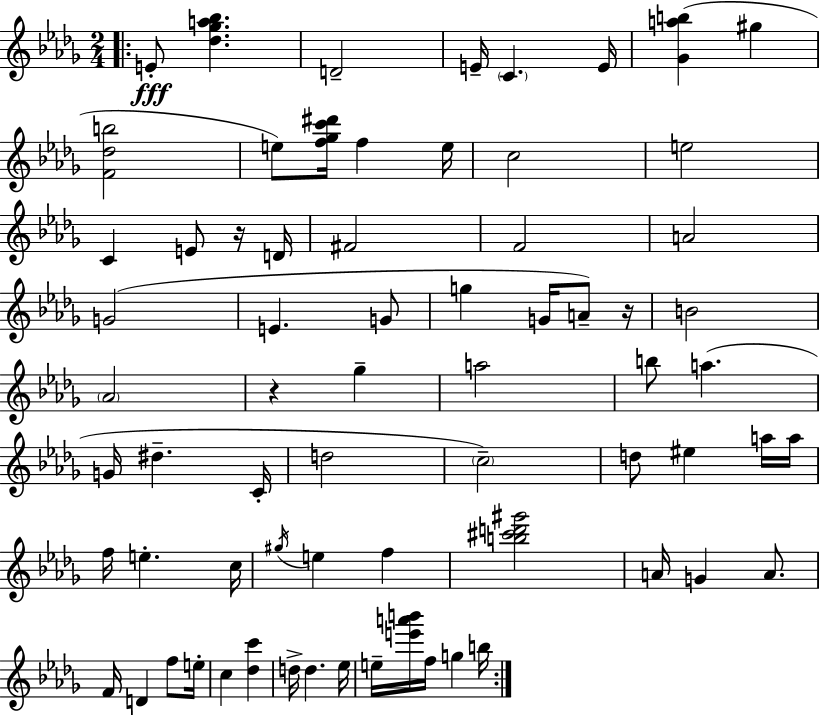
{
  \clef treble
  \numericTimeSignature
  \time 2/4
  \key bes \minor
  \repeat volta 2 { \bar ".|:" e'8-.\fff <des'' ges'' a'' bes''>4. | d'2-- | e'16-- \parenthesize c'4. e'16 | <ges' a'' b''>4( gis''4 | \break <f' des'' b''>2 | e''8) <f'' ges'' c''' dis'''>16 f''4 e''16 | c''2 | e''2 | \break c'4 e'8 r16 d'16 | fis'2 | f'2 | a'2 | \break g'2( | e'4. g'8 | g''4 g'16 a'8--) r16 | b'2 | \break \parenthesize aes'2 | r4 ges''4-- | a''2 | b''8 a''4.( | \break g'16 dis''4.-- c'16-. | d''2 | \parenthesize c''2--) | d''8 eis''4 a''16 a''16 | \break f''16 e''4.-. c''16 | \acciaccatura { gis''16 } e''4 f''4 | <b'' cis''' d''' gis'''>2 | a'16 g'4 a'8. | \break f'16 d'4 f''8 e''16-. | c''4 <des'' c'''>4 | d''16-> d''4. ees''16 | e''16-- <e''' a''' b'''>16 f''16 g''4 b''16 | \break }
}